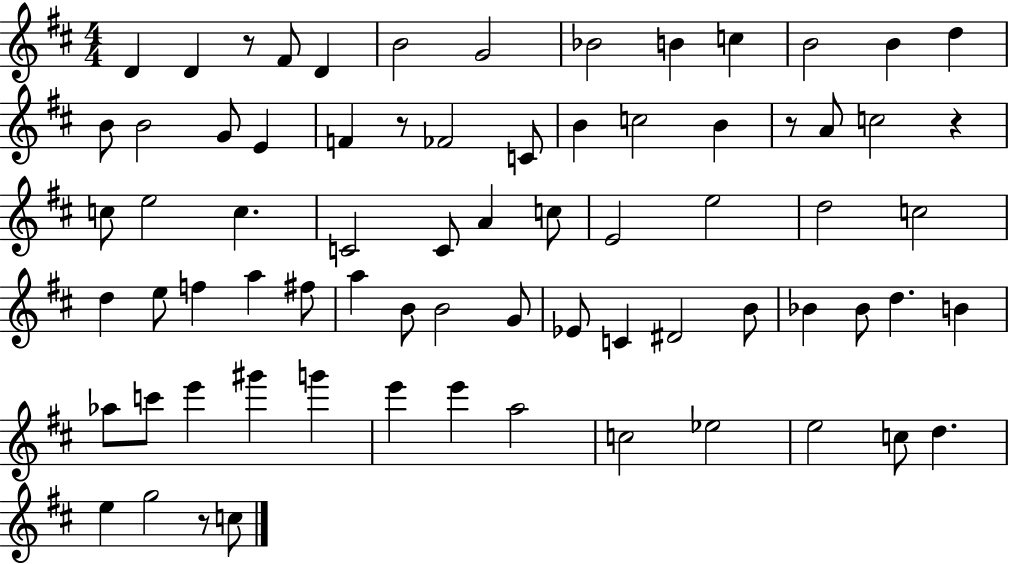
{
  \clef treble
  \numericTimeSignature
  \time 4/4
  \key d \major
  d'4 d'4 r8 fis'8 d'4 | b'2 g'2 | bes'2 b'4 c''4 | b'2 b'4 d''4 | \break b'8 b'2 g'8 e'4 | f'4 r8 fes'2 c'8 | b'4 c''2 b'4 | r8 a'8 c''2 r4 | \break c''8 e''2 c''4. | c'2 c'8 a'4 c''8 | e'2 e''2 | d''2 c''2 | \break d''4 e''8 f''4 a''4 fis''8 | a''4 b'8 b'2 g'8 | ees'8 c'4 dis'2 b'8 | bes'4 bes'8 d''4. b'4 | \break aes''8 c'''8 e'''4 gis'''4 g'''4 | e'''4 e'''4 a''2 | c''2 ees''2 | e''2 c''8 d''4. | \break e''4 g''2 r8 c''8 | \bar "|."
}